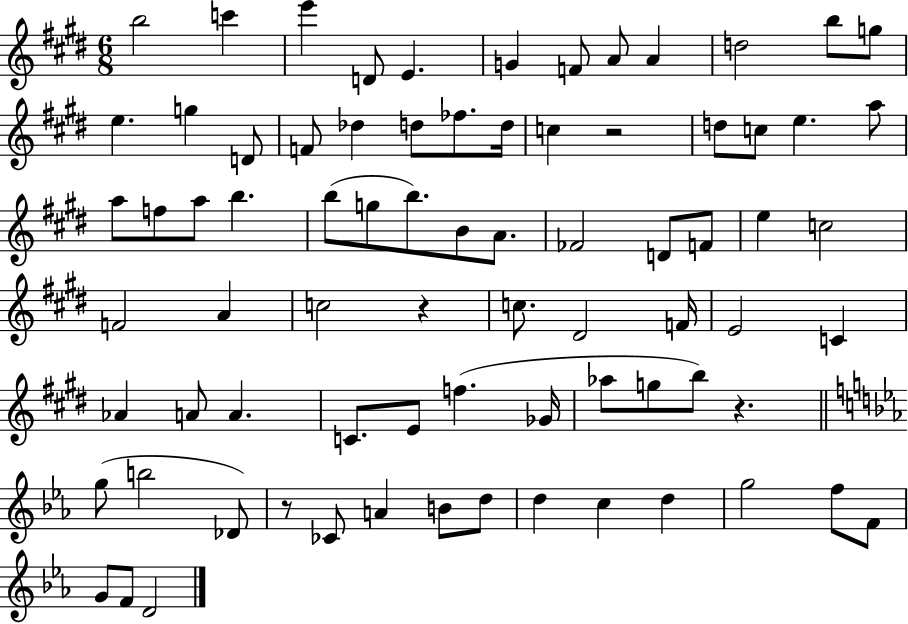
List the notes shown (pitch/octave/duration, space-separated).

B5/h C6/q E6/q D4/e E4/q. G4/q F4/e A4/e A4/q D5/h B5/e G5/e E5/q. G5/q D4/e F4/e Db5/q D5/e Fb5/e. D5/s C5/q R/h D5/e C5/e E5/q. A5/e A5/e F5/e A5/e B5/q. B5/e G5/e B5/e. B4/e A4/e. Fb4/h D4/e F4/e E5/q C5/h F4/h A4/q C5/h R/q C5/e. D#4/h F4/s E4/h C4/q Ab4/q A4/e A4/q. C4/e. E4/e F5/q. Gb4/s Ab5/e G5/e B5/e R/q. G5/e B5/h Db4/e R/e Cb4/e A4/q B4/e D5/e D5/q C5/q D5/q G5/h F5/e F4/e G4/e F4/e D4/h